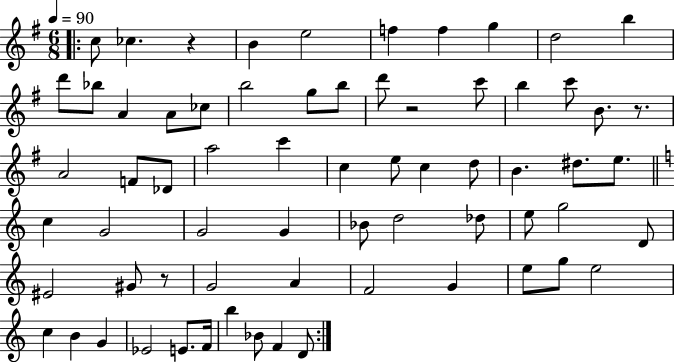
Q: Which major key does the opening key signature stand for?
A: G major